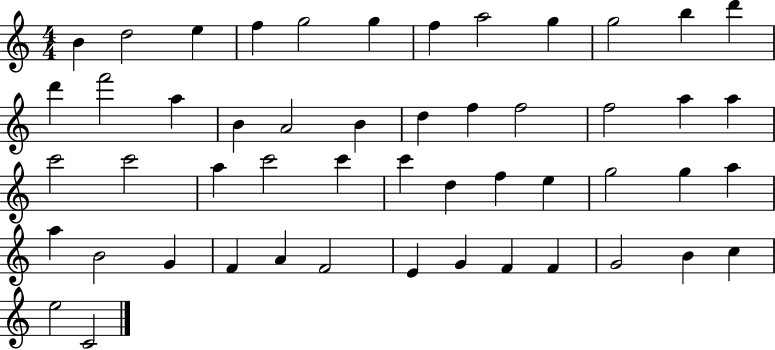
B4/q D5/h E5/q F5/q G5/h G5/q F5/q A5/h G5/q G5/h B5/q D6/q D6/q F6/h A5/q B4/q A4/h B4/q D5/q F5/q F5/h F5/h A5/q A5/q C6/h C6/h A5/q C6/h C6/q C6/q D5/q F5/q E5/q G5/h G5/q A5/q A5/q B4/h G4/q F4/q A4/q F4/h E4/q G4/q F4/q F4/q G4/h B4/q C5/q E5/h C4/h